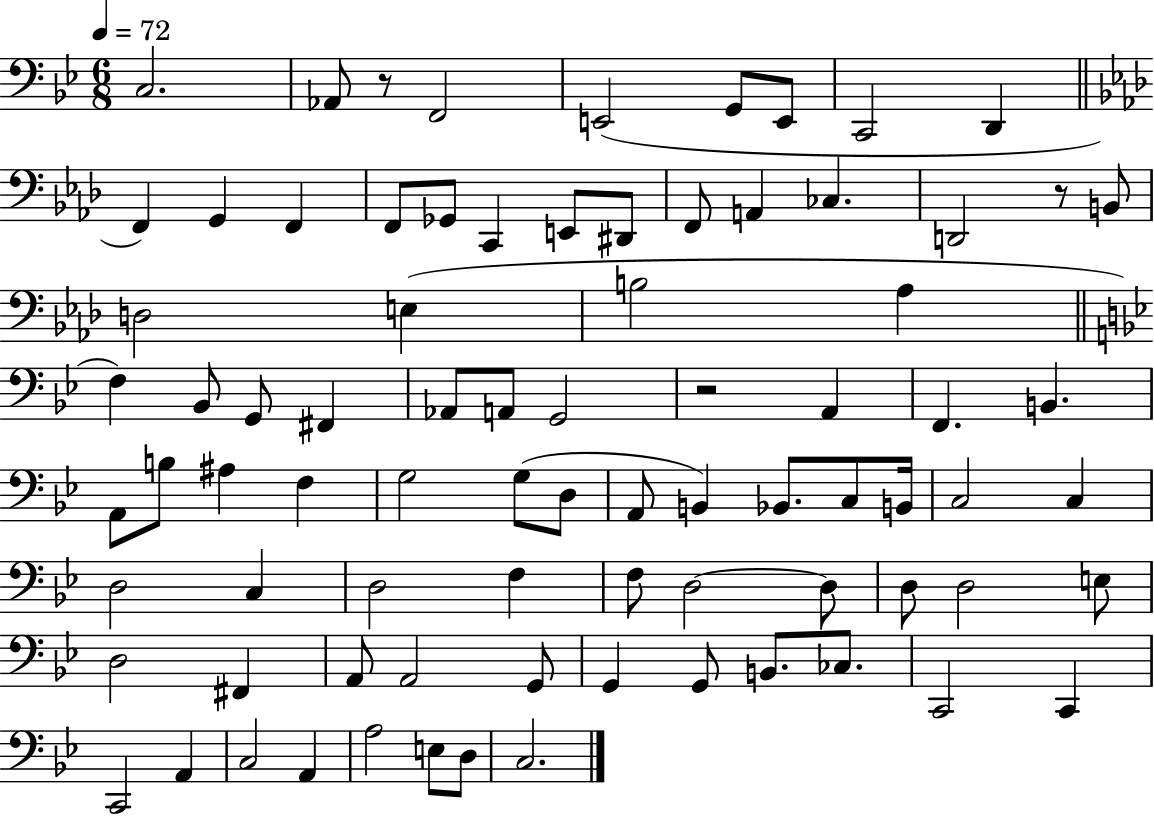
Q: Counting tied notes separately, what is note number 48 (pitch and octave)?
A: C3